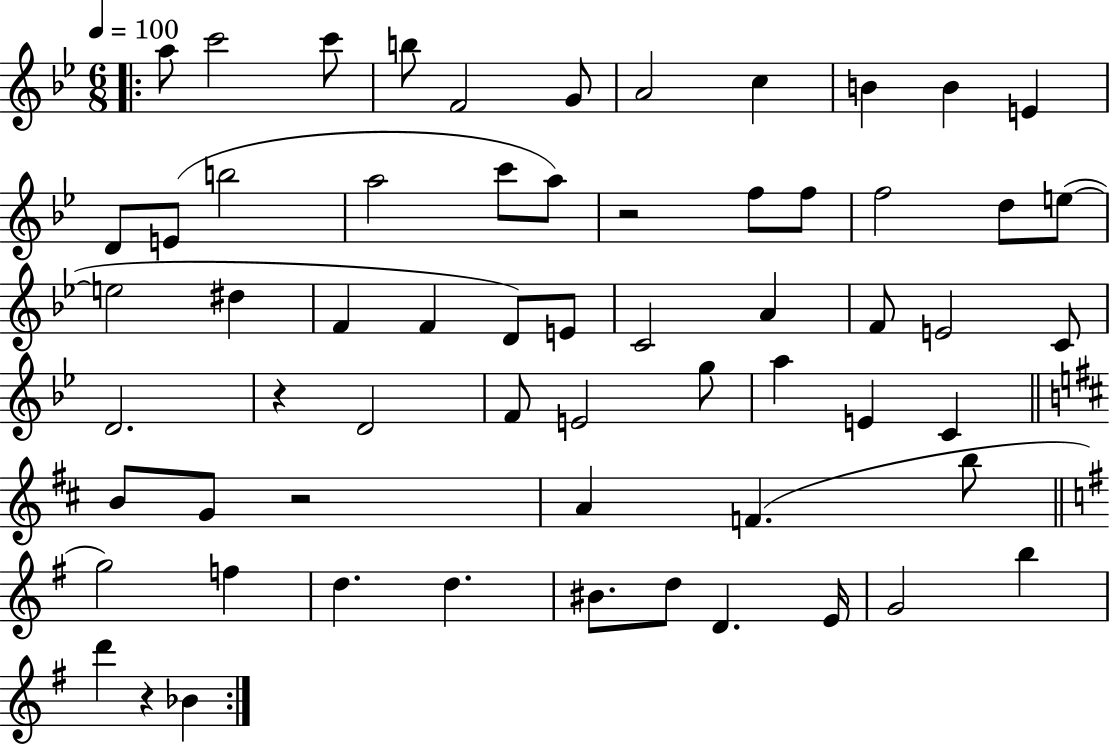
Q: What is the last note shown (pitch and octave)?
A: Bb4